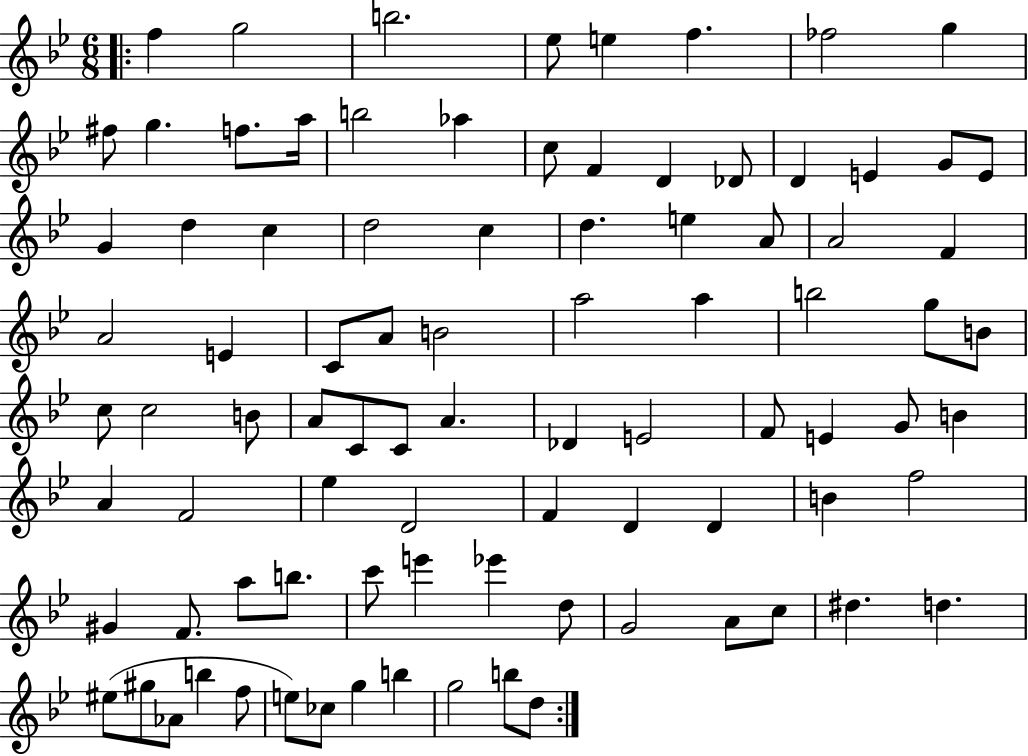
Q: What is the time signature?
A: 6/8